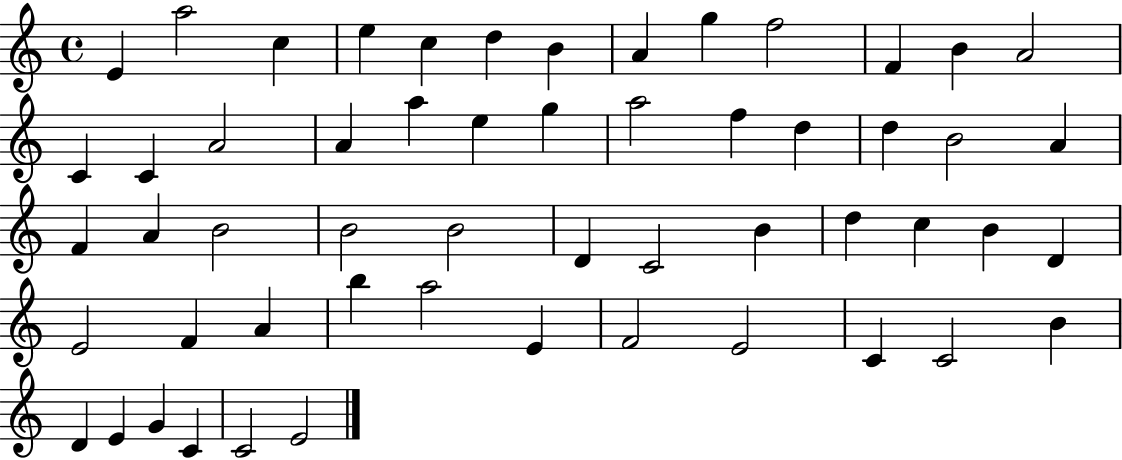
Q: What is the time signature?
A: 4/4